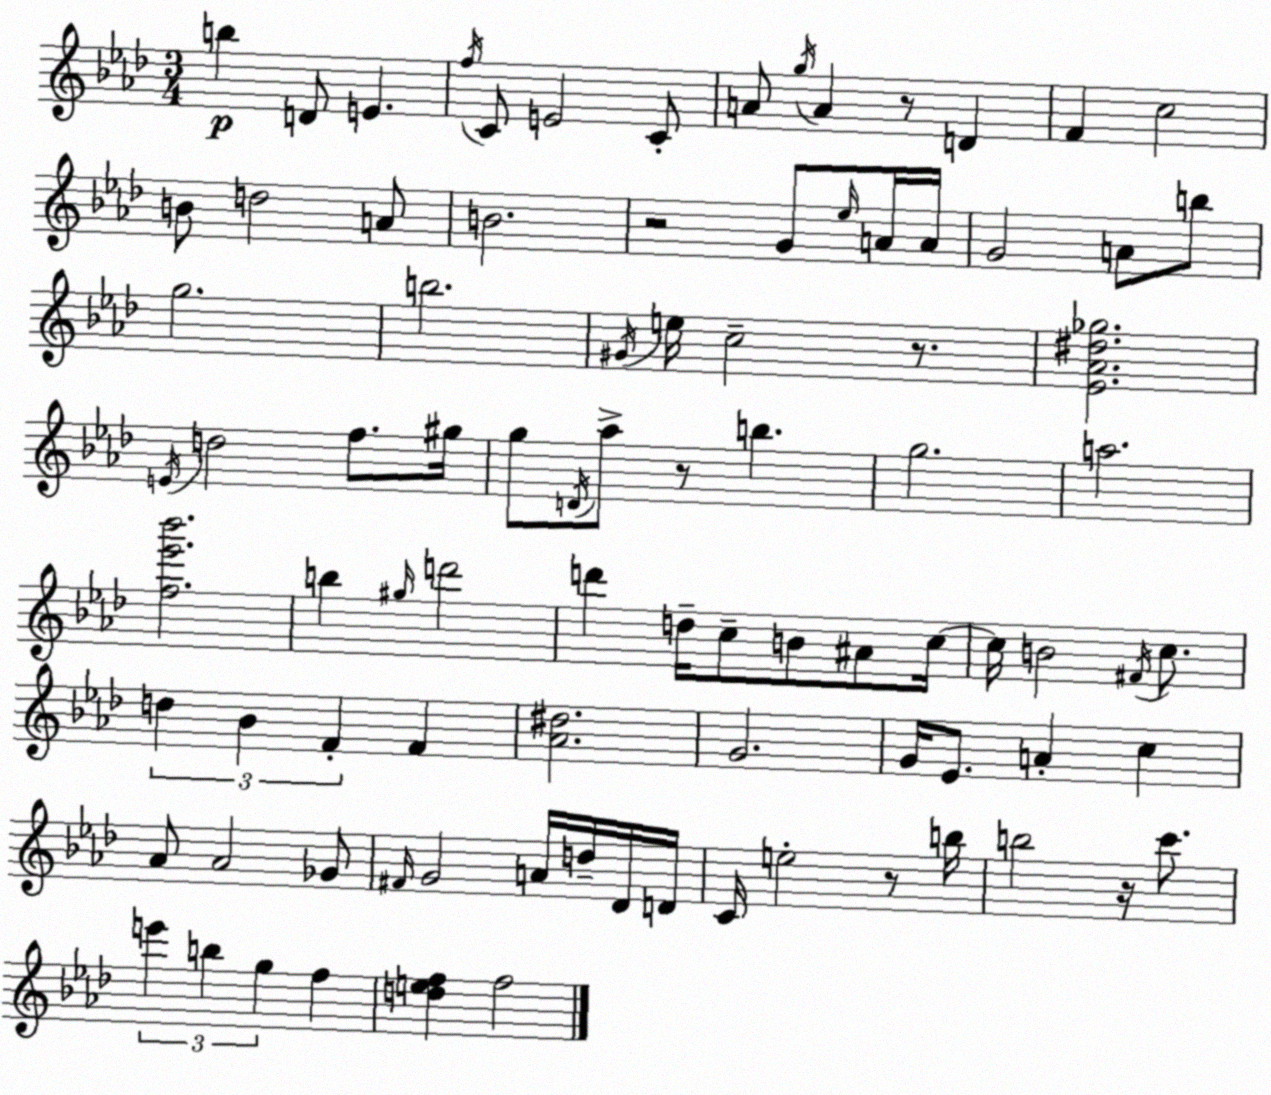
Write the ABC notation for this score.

X:1
T:
M:3/4
L:1/8
K:Fm
!p!=b2 =D =E3 | {/f/2} C =E4 .C | =A {/g/2} =A2 z =D2 | F2 c4 |
=B =d4 =A | =B6 | z4 G {e/2} =A/2 =A/2 | G4 =A =b |
g6 | =b6 | {/^G/2} =e/2 !tenuto!c4 z3/2 | [EA^d_g]6 |
{/=E/2} =d4 f3/2 ^g/2 | g {/=D/2} !accent!a z =b3 | g6 | =a6 |
[fe'b']6 | =b2 {^g/2} =d'4 | =d'2 !tenuto!=d/2 !tenuto!c =B ^A c/2- | c/2 =B4 {/^F/2} c3/2 |
(3=d2 B2 .F2 F2 | [A^d]6 | G6 | G/2 E3/2 .=A2 c2 |
A A4 _G | {^F/2} G4 =A/2 !tenuto!=d/2 _D/2 =D/2 | C/2 .=e4 z =b/2 | =b4 z/2 c'3/2 |
(3=e'2 =b2 g2 f2 | [=d=ef]2 f4 |]